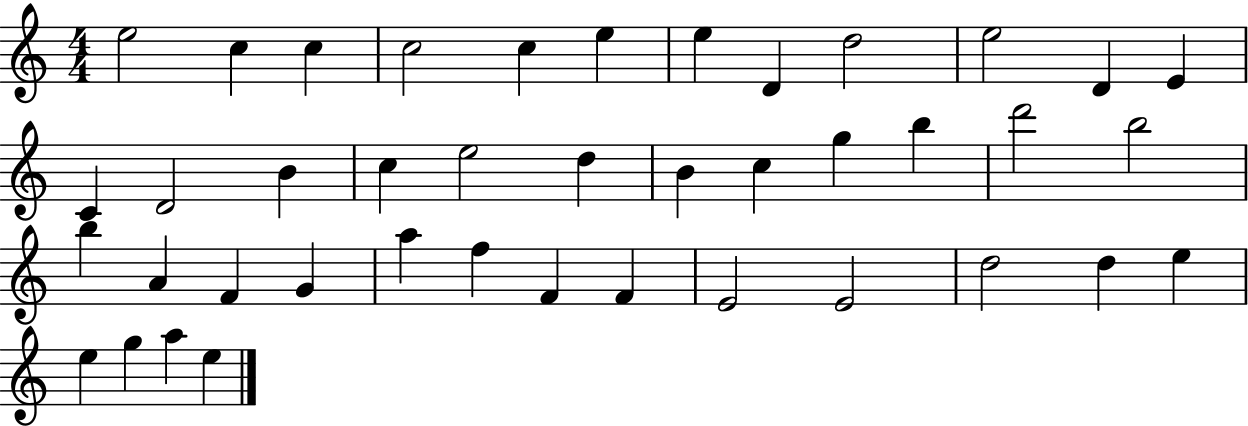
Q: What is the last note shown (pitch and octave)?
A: E5